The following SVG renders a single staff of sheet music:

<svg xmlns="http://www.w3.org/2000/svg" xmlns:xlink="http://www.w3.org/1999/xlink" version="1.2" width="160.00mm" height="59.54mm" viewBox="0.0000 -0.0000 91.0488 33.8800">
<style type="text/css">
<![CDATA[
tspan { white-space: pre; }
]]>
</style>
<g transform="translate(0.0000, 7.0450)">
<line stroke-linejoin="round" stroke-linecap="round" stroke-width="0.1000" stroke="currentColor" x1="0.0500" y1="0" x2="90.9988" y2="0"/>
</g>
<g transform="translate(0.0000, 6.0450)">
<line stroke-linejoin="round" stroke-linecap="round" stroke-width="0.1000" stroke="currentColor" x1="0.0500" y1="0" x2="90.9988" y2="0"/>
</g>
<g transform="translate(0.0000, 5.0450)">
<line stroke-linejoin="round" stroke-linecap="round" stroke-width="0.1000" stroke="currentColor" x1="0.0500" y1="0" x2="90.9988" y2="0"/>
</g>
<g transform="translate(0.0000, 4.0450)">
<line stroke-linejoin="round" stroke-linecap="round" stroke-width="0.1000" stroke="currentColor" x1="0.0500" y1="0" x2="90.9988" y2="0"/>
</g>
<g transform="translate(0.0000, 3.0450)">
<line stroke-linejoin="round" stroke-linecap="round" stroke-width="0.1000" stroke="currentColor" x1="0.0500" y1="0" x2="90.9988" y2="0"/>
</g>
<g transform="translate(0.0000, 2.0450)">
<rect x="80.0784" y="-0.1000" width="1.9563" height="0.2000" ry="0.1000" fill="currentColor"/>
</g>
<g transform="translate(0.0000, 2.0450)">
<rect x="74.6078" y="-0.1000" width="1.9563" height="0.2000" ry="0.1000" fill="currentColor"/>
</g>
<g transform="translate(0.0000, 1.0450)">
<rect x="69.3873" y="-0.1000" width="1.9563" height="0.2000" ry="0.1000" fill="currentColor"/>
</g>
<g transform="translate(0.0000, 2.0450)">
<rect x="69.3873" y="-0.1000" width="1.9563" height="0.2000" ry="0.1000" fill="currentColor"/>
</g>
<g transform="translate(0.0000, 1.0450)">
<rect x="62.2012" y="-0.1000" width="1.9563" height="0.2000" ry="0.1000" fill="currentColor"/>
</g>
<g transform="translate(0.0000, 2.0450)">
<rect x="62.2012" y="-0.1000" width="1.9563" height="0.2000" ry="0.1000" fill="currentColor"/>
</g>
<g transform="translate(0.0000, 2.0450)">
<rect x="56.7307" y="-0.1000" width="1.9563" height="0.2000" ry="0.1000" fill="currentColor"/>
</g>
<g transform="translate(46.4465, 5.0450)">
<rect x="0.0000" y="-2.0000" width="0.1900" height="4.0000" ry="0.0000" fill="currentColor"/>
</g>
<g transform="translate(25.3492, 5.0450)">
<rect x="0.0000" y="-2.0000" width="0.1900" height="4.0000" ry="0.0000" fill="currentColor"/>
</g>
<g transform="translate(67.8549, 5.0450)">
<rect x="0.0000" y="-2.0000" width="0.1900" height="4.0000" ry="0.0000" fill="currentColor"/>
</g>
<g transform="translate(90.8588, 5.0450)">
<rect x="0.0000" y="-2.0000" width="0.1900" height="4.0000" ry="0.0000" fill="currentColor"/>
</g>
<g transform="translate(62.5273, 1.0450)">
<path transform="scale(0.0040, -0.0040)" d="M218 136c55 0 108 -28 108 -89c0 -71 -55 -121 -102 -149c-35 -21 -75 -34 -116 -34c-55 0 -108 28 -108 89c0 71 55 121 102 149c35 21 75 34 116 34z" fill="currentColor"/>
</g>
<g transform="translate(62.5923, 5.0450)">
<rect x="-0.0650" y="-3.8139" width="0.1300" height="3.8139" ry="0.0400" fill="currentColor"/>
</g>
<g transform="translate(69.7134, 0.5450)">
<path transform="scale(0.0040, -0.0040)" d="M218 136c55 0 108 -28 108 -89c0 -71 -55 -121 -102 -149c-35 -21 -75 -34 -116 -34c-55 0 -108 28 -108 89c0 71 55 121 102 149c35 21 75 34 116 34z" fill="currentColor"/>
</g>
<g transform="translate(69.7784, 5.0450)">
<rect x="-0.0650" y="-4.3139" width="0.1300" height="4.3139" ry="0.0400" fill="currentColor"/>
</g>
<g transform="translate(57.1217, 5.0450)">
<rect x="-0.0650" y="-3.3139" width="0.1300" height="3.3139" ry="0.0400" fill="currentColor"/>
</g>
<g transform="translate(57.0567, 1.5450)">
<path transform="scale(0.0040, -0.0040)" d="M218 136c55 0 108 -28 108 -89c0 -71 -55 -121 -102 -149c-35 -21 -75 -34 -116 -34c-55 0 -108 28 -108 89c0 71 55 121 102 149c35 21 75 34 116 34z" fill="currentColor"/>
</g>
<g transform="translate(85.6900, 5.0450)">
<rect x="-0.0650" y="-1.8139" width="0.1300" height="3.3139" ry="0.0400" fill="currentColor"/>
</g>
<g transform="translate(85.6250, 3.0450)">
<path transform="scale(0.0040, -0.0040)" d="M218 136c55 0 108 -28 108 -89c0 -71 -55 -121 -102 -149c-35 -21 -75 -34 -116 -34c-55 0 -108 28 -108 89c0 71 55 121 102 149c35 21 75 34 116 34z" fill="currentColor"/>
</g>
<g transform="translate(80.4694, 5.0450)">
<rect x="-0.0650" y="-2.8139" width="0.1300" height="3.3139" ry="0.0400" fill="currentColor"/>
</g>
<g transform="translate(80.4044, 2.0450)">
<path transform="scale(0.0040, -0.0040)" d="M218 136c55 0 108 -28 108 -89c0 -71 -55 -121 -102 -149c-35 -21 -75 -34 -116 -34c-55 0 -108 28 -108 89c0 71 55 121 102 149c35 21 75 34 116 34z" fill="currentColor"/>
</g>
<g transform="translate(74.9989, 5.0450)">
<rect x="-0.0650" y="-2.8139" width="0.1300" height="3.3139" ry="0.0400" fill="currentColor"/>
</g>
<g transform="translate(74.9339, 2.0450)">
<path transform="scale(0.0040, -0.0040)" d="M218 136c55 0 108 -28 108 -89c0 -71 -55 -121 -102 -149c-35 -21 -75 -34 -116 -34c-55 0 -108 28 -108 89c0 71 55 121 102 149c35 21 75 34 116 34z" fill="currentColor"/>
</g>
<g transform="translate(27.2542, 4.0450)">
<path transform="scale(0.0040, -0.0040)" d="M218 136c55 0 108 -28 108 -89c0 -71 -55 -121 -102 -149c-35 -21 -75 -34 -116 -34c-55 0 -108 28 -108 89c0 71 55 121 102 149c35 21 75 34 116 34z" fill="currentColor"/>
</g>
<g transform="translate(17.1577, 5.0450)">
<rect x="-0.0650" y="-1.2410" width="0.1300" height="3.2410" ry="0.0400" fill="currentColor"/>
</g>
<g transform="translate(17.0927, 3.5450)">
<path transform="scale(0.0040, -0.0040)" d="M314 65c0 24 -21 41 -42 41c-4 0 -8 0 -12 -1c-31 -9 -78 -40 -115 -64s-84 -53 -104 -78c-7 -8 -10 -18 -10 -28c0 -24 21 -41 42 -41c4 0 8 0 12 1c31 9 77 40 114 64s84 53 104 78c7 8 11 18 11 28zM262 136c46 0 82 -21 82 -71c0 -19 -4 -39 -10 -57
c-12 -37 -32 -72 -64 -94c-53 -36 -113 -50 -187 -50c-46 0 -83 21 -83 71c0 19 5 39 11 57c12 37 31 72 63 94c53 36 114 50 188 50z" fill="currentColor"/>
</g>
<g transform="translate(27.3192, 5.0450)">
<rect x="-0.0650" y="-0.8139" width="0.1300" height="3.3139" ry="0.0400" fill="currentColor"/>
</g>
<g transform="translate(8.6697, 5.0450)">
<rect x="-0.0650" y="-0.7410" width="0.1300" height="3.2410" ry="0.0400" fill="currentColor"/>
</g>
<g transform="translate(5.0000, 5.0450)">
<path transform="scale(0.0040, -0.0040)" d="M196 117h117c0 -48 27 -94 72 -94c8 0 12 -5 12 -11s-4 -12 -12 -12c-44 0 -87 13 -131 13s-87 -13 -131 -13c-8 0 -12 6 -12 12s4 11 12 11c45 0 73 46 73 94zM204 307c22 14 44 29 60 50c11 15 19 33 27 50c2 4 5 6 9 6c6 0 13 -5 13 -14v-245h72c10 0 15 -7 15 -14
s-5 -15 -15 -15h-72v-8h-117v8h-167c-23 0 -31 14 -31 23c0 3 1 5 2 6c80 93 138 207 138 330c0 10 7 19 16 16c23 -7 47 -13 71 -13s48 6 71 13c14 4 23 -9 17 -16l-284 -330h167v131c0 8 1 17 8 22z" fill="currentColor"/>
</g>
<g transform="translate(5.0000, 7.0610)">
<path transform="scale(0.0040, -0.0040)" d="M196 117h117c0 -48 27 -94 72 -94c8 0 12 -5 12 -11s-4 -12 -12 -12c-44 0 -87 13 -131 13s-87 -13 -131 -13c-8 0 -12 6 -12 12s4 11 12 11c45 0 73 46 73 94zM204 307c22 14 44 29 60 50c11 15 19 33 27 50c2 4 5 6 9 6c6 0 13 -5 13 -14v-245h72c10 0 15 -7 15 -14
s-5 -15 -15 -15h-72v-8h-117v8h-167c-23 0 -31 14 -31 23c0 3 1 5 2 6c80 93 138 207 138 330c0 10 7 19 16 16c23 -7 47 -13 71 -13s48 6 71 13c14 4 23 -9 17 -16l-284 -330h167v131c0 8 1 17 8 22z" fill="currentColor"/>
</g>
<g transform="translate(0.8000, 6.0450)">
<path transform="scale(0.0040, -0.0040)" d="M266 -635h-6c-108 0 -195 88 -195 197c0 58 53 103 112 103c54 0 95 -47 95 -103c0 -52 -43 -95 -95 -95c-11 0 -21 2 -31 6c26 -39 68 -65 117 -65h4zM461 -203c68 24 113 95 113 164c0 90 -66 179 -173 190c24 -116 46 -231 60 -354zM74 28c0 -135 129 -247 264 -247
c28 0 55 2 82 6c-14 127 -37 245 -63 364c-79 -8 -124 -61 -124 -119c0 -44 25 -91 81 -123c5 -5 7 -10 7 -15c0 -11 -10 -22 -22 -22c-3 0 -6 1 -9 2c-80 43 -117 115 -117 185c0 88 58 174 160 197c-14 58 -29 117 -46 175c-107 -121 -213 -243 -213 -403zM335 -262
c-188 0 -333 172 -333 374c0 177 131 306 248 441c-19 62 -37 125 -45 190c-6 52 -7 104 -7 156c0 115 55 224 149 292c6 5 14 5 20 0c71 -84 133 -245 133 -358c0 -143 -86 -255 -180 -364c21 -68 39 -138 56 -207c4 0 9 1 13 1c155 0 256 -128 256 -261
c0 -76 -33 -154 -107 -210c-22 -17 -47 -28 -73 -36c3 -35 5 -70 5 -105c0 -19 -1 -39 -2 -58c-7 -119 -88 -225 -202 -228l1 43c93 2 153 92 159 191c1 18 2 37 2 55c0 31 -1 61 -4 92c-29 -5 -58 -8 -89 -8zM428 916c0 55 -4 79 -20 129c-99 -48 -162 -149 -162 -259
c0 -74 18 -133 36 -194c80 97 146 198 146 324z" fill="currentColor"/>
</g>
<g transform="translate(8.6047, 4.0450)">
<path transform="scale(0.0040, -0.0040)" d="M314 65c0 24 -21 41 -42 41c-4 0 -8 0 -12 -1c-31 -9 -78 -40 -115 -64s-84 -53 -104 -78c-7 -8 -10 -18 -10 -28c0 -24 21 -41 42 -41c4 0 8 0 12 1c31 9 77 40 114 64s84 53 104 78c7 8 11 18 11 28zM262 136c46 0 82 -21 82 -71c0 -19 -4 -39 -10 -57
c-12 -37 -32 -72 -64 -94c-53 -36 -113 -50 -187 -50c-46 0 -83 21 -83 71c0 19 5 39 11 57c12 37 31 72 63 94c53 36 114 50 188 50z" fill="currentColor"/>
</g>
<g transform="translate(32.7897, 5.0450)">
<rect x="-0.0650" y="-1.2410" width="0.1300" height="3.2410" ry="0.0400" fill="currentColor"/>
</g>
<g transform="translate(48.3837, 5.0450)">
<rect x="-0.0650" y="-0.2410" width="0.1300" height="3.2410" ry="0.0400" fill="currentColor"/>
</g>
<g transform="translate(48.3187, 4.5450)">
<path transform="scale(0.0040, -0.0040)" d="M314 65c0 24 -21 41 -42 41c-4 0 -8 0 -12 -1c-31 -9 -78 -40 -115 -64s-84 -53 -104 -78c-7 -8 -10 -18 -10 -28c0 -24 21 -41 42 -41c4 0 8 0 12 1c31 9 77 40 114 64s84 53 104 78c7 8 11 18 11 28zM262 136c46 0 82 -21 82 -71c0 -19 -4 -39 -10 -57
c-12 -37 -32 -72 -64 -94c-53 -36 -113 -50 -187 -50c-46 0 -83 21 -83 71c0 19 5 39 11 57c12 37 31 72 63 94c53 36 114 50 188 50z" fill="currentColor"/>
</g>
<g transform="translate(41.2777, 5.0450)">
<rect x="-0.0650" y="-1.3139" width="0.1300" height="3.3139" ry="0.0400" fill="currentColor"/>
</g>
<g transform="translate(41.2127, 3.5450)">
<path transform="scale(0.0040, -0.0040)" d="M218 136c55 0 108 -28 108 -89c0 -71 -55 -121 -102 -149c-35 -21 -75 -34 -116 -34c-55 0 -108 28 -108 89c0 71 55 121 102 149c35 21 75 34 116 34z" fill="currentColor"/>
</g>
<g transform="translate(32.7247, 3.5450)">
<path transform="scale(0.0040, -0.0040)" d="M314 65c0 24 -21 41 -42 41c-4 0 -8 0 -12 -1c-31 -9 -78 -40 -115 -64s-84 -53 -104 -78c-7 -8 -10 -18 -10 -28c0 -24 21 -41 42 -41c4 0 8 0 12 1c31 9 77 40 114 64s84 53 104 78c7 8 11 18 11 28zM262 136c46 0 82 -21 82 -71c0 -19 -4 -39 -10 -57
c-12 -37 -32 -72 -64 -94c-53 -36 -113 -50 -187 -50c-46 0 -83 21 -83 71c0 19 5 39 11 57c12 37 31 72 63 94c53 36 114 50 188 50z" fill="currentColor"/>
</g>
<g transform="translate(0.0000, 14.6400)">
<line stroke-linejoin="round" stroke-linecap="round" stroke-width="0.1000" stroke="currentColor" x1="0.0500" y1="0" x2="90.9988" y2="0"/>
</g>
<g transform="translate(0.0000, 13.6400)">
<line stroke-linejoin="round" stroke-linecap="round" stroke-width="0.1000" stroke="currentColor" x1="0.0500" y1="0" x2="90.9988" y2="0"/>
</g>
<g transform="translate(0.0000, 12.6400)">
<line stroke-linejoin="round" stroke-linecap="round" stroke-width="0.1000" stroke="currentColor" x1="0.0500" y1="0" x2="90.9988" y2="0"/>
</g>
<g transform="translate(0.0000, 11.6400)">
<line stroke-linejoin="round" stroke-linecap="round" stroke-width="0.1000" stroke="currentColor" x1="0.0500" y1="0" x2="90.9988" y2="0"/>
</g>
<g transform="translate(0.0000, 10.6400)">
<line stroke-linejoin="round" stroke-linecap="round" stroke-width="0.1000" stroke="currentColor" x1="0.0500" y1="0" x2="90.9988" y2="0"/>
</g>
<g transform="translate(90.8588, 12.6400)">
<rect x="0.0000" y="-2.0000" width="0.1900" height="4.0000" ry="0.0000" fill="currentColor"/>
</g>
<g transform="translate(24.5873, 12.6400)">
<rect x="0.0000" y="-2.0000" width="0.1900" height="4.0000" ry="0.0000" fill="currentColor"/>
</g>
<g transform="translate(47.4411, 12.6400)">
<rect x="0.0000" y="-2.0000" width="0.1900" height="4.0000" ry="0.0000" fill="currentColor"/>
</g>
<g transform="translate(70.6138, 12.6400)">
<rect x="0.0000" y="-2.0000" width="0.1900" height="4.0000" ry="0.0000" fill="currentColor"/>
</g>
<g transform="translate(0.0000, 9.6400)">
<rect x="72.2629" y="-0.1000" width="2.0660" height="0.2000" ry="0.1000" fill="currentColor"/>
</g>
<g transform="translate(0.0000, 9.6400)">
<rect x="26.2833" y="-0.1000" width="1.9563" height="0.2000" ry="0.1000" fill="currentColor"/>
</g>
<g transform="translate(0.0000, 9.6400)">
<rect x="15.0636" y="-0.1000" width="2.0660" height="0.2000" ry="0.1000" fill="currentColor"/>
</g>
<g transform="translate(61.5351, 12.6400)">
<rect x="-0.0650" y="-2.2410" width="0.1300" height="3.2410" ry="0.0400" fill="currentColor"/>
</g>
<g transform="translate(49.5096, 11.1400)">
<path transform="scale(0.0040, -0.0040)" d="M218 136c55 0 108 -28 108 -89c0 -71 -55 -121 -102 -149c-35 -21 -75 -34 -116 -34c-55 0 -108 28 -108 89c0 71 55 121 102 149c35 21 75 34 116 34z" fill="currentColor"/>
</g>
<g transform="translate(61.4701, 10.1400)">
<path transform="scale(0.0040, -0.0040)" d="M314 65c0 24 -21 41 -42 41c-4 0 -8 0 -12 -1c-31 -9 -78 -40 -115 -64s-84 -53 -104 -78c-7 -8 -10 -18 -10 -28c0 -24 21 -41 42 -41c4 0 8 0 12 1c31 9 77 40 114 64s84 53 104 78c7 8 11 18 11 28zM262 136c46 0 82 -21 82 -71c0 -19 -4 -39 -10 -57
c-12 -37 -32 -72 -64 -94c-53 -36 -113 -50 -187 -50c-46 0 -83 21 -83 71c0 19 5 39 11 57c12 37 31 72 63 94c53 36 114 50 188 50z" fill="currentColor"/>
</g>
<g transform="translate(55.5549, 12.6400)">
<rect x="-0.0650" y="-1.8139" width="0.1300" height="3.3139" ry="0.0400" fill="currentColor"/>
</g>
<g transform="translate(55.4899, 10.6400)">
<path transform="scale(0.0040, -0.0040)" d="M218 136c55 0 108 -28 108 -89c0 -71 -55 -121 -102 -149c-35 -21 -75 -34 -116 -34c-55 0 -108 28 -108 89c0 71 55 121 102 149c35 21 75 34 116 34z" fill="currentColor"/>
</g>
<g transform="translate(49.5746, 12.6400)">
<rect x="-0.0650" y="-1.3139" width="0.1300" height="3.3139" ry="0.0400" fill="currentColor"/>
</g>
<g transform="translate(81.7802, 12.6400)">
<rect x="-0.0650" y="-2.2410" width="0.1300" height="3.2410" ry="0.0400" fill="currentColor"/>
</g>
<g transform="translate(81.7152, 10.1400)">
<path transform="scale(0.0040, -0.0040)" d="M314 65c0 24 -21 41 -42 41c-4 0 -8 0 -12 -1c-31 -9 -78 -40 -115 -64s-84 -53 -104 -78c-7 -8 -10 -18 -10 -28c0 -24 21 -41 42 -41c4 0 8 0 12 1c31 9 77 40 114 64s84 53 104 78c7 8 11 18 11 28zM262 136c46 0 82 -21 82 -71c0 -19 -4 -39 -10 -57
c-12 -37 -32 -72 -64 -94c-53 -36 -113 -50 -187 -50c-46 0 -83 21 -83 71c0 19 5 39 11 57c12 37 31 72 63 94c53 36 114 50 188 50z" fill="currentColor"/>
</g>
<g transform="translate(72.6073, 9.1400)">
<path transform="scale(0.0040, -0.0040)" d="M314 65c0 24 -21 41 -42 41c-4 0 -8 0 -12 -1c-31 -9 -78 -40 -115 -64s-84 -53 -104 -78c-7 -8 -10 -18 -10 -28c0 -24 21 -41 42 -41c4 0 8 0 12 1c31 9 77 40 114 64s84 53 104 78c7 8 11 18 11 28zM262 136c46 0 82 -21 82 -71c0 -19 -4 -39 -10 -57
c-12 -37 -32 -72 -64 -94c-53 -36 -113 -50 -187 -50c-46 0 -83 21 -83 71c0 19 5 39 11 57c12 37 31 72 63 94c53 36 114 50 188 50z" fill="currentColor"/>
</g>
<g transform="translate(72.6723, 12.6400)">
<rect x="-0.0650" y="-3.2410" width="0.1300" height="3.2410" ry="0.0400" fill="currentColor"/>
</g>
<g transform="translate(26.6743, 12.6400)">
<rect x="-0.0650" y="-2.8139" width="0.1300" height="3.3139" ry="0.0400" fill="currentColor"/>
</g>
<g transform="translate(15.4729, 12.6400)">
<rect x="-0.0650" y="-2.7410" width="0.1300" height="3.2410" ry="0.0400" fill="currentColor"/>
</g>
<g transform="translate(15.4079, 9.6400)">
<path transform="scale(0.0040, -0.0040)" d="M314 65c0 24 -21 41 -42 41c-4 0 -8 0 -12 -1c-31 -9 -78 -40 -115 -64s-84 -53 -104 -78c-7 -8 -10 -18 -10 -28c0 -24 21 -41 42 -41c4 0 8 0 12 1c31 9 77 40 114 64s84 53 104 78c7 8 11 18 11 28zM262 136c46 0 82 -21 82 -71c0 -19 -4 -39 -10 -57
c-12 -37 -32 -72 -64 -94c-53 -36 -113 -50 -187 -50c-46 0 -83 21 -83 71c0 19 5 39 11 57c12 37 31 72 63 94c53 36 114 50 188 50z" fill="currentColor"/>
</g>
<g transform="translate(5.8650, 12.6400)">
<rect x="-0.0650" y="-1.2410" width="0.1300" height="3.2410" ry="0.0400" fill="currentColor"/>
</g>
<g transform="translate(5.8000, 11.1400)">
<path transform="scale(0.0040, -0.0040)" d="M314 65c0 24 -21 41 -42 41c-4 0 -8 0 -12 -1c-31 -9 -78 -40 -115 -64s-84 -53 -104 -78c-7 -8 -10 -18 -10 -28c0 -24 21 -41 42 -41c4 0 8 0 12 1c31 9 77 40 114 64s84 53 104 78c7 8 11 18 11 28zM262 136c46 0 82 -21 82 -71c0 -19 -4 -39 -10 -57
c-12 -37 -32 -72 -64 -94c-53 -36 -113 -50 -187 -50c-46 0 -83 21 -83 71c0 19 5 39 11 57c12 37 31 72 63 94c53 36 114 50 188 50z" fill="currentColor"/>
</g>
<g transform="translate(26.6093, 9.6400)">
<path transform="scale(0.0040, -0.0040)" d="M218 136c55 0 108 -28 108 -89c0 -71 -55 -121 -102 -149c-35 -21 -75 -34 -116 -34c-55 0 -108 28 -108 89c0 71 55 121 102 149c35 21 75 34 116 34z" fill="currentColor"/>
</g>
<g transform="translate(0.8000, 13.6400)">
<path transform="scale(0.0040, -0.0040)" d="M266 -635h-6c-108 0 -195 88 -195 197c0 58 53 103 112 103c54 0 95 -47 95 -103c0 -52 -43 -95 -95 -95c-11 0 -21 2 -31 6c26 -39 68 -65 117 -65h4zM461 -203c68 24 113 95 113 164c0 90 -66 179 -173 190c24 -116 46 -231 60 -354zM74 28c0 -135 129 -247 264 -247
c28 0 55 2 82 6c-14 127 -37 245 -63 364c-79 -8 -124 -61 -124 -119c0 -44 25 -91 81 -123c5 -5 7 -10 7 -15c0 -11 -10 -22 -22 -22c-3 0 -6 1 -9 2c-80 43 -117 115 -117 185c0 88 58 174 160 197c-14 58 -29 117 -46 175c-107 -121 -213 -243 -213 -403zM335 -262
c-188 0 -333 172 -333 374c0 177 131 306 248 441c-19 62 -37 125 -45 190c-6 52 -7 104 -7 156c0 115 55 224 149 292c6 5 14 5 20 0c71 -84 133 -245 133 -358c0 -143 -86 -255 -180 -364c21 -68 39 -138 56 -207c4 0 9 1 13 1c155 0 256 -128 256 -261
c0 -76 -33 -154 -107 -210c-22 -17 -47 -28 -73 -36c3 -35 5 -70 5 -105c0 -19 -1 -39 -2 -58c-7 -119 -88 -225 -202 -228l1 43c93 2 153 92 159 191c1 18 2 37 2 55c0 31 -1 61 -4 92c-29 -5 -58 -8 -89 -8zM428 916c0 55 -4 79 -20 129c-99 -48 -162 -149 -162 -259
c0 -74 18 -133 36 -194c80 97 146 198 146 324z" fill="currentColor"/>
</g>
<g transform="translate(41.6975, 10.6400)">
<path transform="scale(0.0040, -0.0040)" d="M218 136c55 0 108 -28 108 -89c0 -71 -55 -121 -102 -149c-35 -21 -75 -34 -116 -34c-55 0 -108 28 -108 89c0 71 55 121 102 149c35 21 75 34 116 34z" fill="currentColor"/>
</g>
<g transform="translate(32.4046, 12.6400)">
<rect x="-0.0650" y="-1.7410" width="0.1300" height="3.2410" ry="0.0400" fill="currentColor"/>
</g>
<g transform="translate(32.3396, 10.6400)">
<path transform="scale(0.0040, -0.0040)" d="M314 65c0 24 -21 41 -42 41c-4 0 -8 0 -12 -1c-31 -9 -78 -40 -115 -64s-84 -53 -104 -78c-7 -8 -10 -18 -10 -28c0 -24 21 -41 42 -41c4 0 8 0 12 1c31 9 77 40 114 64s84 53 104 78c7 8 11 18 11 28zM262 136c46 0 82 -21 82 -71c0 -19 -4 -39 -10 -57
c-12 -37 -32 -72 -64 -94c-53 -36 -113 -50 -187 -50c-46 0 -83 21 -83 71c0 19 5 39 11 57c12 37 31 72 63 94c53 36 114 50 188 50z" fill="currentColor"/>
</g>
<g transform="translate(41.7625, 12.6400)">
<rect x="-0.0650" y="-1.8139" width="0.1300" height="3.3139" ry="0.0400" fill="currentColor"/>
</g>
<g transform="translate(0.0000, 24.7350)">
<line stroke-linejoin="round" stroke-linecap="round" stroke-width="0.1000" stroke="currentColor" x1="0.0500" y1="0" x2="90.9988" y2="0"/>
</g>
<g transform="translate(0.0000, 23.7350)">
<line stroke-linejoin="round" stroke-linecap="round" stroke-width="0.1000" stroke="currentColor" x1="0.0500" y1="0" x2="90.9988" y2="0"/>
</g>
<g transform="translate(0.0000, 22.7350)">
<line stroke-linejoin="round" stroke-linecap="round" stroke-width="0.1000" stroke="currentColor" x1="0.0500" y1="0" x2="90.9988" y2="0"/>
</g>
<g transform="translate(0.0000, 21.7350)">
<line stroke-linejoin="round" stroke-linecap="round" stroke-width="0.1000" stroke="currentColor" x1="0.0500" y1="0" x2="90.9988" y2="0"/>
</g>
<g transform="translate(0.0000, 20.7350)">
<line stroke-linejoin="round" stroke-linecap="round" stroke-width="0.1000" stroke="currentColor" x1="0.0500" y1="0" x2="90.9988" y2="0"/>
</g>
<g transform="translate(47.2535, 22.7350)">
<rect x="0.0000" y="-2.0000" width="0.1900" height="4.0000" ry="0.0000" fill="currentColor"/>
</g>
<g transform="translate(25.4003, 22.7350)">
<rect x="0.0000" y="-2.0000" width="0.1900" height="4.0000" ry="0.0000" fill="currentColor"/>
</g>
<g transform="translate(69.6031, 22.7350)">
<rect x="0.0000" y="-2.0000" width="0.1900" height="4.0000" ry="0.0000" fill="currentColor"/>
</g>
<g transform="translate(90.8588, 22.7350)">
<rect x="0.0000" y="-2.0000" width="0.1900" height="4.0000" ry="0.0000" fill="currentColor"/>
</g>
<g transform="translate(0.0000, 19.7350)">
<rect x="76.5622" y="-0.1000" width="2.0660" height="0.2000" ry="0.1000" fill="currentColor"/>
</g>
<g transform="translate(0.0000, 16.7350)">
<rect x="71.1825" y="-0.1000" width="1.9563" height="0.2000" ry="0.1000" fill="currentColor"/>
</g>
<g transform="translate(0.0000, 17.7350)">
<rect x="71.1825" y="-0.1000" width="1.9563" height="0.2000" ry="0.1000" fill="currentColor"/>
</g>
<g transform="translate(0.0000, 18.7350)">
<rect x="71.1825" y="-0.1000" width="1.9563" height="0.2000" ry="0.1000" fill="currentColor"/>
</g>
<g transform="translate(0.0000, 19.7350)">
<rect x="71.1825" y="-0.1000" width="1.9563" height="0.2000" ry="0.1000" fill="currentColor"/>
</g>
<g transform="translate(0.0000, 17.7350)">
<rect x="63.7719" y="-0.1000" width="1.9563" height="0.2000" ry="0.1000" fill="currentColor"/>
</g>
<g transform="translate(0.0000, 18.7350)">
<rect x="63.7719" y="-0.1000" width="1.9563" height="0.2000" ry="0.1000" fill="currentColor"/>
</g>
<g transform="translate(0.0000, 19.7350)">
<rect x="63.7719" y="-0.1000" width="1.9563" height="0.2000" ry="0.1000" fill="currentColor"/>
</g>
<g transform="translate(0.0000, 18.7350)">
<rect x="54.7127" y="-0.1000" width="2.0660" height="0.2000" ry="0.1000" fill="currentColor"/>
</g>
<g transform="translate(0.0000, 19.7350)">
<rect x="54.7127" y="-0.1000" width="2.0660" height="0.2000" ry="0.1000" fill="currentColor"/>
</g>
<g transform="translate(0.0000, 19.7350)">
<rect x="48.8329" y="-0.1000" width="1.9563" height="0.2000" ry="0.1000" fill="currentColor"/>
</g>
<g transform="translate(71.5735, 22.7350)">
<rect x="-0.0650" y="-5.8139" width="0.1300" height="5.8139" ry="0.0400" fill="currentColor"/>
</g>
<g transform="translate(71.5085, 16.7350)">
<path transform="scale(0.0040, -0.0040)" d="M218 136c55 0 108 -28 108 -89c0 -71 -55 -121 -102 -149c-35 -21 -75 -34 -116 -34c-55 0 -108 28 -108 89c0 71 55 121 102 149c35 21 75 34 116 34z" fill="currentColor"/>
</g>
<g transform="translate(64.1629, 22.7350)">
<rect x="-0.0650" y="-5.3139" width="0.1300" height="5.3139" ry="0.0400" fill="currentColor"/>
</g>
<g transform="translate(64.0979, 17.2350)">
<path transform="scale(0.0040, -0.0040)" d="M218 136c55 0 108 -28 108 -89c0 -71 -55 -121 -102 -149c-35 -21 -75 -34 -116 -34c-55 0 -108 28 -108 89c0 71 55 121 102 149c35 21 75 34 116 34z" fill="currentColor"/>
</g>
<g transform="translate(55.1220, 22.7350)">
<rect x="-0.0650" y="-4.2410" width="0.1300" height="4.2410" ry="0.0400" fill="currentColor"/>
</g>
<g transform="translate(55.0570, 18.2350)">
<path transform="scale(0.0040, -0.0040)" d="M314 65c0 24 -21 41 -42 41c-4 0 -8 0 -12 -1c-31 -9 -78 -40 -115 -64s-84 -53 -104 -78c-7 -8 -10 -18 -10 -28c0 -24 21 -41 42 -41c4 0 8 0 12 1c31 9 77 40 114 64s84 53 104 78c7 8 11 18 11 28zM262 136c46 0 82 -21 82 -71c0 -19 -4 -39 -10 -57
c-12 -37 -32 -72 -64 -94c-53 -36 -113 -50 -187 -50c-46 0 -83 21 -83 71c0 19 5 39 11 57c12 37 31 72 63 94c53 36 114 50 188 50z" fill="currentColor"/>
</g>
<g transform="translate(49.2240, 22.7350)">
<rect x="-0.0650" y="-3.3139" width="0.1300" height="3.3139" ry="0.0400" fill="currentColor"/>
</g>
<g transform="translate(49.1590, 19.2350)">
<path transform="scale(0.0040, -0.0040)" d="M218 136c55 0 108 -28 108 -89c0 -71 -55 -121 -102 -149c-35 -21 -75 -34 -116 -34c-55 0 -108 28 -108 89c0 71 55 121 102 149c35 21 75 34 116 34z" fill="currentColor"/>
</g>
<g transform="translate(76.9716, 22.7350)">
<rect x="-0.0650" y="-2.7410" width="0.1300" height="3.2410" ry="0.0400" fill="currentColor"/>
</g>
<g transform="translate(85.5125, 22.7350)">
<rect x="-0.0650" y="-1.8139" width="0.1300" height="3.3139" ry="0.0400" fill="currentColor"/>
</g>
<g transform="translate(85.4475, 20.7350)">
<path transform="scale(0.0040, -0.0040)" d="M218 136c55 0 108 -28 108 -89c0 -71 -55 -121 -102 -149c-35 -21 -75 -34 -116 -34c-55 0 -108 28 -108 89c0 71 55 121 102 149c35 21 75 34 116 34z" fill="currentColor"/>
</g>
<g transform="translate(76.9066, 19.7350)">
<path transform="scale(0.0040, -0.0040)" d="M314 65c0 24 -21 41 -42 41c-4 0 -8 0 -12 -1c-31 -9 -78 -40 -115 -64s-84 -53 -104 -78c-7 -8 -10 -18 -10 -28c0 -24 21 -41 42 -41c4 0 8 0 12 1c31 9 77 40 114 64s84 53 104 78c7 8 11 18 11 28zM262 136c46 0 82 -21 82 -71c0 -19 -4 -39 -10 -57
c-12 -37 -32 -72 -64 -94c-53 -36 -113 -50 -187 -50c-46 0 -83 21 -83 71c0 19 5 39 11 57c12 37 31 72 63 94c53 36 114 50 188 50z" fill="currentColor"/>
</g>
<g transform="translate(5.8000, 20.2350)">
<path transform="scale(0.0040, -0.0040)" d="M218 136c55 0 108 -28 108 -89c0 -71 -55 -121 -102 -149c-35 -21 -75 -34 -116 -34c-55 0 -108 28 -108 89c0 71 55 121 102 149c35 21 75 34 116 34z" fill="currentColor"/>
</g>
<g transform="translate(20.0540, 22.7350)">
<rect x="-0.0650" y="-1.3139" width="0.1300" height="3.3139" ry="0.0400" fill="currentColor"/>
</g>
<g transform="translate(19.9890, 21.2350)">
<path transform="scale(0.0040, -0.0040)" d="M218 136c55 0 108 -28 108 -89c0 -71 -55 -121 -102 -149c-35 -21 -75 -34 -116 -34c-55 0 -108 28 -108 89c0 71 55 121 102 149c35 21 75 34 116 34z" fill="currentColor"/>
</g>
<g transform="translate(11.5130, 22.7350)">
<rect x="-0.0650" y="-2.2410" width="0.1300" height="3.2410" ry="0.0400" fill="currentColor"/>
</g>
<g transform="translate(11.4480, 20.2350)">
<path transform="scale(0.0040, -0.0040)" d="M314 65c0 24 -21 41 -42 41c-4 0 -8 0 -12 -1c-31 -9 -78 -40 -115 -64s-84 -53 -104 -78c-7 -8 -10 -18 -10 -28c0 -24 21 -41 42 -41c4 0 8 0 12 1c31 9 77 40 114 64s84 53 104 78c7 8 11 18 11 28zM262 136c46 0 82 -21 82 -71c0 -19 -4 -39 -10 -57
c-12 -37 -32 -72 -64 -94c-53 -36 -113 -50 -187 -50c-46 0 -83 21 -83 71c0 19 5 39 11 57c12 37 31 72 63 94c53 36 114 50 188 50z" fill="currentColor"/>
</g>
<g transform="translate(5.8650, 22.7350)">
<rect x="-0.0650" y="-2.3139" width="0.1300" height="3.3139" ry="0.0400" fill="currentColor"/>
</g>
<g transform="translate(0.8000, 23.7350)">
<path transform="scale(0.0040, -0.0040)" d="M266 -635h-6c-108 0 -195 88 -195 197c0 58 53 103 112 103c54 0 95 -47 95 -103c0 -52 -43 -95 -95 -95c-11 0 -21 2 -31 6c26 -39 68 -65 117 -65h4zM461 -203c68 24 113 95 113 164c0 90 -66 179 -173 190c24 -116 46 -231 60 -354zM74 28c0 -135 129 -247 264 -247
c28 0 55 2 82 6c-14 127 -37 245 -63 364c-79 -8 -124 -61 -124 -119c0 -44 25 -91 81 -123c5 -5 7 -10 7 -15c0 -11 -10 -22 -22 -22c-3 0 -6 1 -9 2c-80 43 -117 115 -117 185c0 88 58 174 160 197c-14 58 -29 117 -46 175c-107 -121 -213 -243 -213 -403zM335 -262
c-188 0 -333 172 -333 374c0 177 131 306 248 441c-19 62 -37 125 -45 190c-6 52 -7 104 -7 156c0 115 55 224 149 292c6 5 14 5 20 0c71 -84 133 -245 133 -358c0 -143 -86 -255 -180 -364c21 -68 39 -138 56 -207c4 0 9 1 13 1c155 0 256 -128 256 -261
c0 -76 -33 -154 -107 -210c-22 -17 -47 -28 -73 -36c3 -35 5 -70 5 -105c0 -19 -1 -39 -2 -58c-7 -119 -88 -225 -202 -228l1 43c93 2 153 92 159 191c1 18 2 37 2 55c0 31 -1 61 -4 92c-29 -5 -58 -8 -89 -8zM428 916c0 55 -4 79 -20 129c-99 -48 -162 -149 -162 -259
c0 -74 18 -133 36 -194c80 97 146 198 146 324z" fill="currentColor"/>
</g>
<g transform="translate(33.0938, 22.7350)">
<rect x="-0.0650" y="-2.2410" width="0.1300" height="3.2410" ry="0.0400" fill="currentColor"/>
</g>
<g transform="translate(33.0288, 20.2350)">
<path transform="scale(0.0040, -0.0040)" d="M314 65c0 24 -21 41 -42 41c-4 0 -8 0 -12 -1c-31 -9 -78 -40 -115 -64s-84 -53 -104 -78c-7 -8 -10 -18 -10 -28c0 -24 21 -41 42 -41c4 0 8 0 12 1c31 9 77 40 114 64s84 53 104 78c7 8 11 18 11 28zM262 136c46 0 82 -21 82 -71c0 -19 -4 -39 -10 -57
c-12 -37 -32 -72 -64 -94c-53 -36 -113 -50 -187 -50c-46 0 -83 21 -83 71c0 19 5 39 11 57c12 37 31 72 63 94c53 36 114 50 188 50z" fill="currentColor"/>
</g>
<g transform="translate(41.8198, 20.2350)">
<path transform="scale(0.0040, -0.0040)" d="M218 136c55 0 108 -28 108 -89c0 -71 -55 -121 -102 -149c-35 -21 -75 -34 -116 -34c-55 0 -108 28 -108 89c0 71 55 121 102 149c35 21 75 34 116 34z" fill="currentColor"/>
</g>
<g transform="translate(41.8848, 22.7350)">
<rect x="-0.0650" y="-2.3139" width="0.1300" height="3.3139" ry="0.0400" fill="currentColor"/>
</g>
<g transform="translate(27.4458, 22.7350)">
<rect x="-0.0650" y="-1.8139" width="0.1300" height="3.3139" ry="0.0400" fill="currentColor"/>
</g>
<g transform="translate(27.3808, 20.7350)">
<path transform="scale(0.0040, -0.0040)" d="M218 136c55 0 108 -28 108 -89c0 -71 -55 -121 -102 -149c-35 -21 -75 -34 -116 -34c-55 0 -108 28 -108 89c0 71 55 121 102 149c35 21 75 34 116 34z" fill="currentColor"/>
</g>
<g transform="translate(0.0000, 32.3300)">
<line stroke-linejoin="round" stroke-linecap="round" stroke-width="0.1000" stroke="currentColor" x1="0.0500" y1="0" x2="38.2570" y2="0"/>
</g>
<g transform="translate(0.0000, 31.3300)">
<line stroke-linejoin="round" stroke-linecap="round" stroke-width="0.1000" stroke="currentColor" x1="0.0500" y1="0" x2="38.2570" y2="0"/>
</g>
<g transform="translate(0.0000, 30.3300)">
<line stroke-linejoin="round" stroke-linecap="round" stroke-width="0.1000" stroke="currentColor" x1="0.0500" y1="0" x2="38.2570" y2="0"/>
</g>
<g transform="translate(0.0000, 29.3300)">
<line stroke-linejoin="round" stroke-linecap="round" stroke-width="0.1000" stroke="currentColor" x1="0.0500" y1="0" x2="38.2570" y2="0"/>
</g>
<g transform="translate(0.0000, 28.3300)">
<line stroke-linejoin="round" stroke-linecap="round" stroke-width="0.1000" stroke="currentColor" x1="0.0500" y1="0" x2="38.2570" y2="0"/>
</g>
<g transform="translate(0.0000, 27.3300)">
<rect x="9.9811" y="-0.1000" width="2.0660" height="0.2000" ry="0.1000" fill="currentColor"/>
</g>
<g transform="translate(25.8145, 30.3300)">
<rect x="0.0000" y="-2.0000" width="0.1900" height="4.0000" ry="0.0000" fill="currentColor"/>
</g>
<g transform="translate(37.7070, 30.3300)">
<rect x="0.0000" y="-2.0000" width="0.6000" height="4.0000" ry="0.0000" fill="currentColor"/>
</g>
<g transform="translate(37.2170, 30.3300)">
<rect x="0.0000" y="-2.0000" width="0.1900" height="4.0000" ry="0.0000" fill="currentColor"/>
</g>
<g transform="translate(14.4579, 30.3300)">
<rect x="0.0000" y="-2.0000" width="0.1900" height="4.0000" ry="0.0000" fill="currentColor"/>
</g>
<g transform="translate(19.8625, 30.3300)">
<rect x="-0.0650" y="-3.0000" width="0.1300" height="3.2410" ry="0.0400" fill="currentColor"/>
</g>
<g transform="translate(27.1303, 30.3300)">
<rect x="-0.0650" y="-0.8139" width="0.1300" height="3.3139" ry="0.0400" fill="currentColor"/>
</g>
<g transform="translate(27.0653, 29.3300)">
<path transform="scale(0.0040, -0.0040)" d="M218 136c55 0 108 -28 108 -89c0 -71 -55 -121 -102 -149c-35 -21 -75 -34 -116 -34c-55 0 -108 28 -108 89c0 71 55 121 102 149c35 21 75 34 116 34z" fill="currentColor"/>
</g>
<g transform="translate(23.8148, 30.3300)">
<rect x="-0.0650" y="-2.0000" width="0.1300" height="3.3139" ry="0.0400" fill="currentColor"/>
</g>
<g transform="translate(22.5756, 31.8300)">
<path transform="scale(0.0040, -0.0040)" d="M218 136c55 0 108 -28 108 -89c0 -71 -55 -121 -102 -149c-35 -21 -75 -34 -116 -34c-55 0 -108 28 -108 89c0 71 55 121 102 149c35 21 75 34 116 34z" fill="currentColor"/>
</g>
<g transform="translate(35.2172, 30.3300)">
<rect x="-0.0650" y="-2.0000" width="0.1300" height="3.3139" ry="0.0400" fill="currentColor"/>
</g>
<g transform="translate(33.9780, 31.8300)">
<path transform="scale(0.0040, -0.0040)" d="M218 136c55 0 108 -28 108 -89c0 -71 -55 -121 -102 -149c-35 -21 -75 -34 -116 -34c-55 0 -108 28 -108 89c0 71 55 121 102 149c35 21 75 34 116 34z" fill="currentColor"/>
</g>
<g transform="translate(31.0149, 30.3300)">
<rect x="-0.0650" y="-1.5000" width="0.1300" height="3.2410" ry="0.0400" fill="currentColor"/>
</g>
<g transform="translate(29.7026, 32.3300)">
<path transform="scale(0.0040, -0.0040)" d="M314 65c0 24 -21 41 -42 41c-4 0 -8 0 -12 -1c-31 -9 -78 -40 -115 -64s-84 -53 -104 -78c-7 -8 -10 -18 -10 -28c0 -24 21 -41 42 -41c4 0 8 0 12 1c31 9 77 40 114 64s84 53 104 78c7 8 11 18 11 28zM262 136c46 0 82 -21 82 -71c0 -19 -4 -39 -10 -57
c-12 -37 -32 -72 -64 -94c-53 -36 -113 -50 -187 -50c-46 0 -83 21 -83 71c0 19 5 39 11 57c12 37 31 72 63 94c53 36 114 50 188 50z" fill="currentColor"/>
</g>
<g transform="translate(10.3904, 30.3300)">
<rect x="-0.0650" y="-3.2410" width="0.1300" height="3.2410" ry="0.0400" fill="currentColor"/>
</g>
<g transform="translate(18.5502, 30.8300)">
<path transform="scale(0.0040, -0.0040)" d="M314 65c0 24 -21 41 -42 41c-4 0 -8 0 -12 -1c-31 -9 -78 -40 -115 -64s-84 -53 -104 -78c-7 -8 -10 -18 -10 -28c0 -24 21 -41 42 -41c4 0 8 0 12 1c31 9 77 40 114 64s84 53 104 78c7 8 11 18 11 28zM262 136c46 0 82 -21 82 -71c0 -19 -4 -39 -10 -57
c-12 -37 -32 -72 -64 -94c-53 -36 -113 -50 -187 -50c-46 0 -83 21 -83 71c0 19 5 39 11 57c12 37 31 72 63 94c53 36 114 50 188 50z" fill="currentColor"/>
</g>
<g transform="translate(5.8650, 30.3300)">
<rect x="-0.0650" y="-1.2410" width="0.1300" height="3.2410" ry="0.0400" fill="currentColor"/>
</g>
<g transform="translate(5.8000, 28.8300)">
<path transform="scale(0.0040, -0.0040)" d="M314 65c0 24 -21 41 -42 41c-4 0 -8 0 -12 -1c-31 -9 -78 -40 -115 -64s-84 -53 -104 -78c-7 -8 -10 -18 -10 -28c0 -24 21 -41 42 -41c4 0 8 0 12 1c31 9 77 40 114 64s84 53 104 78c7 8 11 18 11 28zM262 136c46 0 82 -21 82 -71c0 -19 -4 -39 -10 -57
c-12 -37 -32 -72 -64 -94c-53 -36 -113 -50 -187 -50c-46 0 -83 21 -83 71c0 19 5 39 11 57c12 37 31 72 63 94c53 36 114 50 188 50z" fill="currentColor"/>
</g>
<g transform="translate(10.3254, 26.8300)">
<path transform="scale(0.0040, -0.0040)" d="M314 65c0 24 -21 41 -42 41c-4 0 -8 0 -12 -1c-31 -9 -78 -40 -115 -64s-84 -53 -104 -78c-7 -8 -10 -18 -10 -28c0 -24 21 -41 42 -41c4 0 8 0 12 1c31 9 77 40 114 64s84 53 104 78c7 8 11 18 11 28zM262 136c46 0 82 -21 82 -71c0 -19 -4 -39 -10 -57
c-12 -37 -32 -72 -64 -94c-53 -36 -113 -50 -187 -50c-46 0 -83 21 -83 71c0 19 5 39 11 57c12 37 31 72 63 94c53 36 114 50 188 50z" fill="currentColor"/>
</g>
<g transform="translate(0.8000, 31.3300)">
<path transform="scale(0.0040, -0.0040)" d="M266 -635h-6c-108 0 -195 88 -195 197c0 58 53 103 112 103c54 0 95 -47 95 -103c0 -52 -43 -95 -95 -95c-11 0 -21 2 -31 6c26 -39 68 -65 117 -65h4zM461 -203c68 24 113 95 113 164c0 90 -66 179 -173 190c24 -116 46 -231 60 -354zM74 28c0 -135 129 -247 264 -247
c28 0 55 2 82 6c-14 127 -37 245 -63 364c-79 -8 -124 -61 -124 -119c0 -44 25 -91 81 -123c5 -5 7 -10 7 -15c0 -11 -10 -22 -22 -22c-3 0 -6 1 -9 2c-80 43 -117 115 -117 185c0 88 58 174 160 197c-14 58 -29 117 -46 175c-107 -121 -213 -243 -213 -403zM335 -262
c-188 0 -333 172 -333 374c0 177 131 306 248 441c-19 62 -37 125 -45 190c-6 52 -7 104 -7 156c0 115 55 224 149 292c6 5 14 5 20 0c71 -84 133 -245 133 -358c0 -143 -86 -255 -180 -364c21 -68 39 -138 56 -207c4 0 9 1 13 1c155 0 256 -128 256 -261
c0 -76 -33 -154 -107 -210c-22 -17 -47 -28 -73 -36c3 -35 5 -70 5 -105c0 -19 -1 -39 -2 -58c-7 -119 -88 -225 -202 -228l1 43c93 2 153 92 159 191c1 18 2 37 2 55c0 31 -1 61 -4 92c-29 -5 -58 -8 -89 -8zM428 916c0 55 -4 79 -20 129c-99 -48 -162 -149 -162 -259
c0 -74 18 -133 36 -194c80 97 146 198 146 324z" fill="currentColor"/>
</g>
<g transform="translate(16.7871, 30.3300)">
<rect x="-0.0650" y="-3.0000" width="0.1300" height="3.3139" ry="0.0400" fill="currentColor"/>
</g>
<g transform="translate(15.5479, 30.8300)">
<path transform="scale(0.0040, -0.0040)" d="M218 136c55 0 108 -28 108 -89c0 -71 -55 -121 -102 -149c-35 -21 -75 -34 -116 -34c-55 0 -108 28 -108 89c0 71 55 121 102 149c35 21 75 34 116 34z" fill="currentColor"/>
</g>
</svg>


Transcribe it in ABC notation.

X:1
T:
M:4/4
L:1/8
K:C
d4 e4 | d2 e4 e2 | c4 b2 c'2 | d'2 a2 a2 f2 |
e4 a4 | a2 f4 f2 | e2 f2 g4 | b4 g4 |
g2 g4 e2 | f2 g4 g2 | b2 d'4 f'2 | g'2 a4 f2 |
e4 b4 | A2 A4 F2 | d2 E4 F2 |]